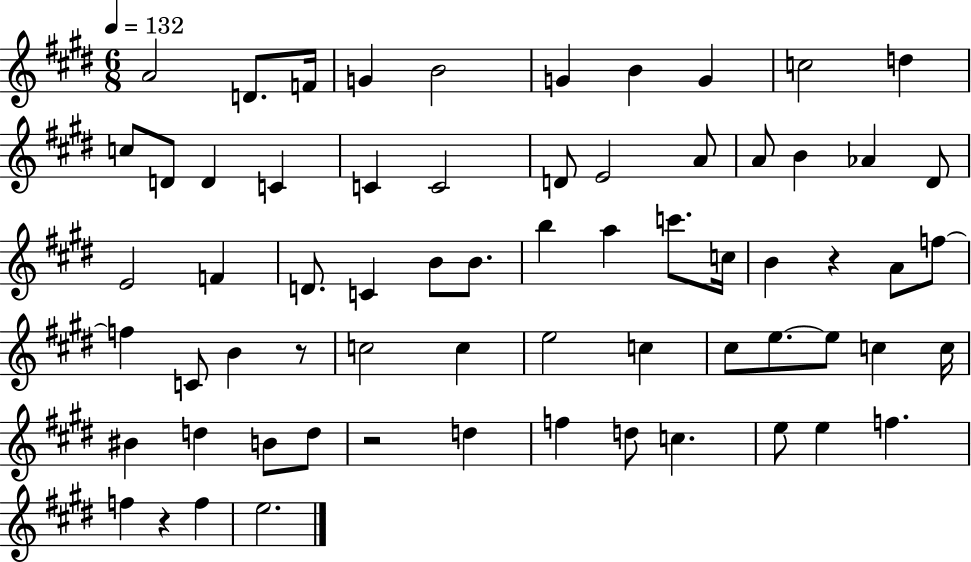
{
  \clef treble
  \numericTimeSignature
  \time 6/8
  \key e \major
  \tempo 4 = 132
  a'2 d'8. f'16 | g'4 b'2 | g'4 b'4 g'4 | c''2 d''4 | \break c''8 d'8 d'4 c'4 | c'4 c'2 | d'8 e'2 a'8 | a'8 b'4 aes'4 dis'8 | \break e'2 f'4 | d'8. c'4 b'8 b'8. | b''4 a''4 c'''8. c''16 | b'4 r4 a'8 f''8~ | \break f''4 c'8 b'4 r8 | c''2 c''4 | e''2 c''4 | cis''8 e''8.~ e''8 c''4 c''16 | \break bis'4 d''4 b'8 d''8 | r2 d''4 | f''4 d''8 c''4. | e''8 e''4 f''4. | \break f''4 r4 f''4 | e''2. | \bar "|."
}